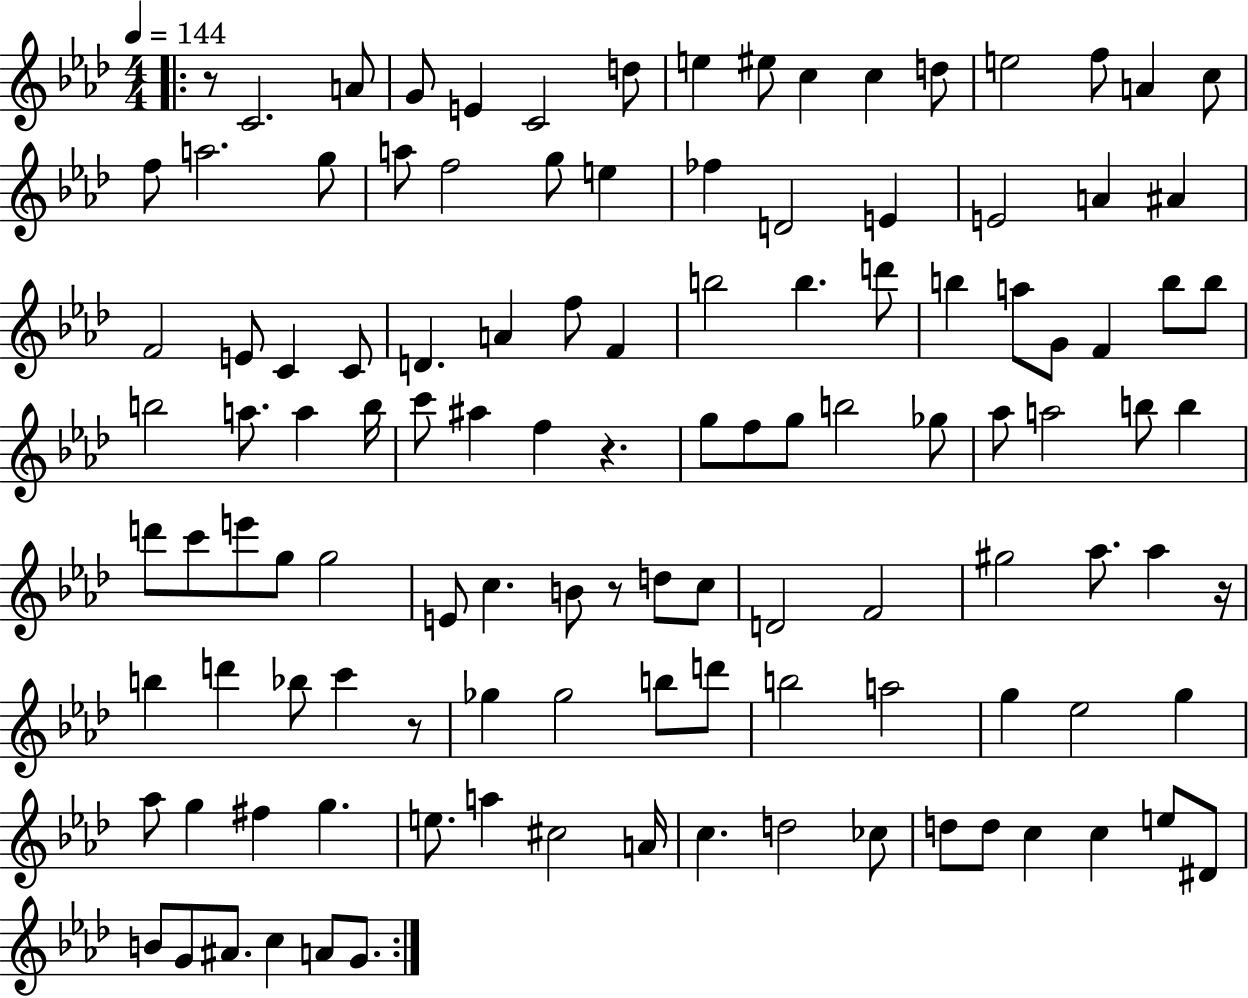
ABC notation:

X:1
T:
M:4/4
L:1/8
Q:1/4=144
K:Ab
|: z C6 =A | G =E2 C4 =d | =e2 ^e c2 c2 =d | =e4 f =A2 c |
f =a6 g | =a f4 g =e2 | _f2 =D4 =E2 | =E4 =A2 ^A2 |
F4 =E C2 C | =D3 =A2 f F2 | =b4 =b3 =d' | =b2 =a G F2 =b =b |
=b4 =a3/2 =a2 =b/2 | c' ^a2 f2 z3 | g f g =b4 _g | a =a4 =b =b2 |
=d' c' =e' g g4 | =E c3 =B z =d c | =D4 F4 | ^g4 a3/2 a2 z/2 |
=b2 =d'2 _b c'2 z | _g2 _g4 =b =d' | =b4 =a4 | g2 e4 g2 |
a g2 ^f2 g3 | =e3/2 =a2 ^c4 =A/2 | c3 =d4 _c | =d =d c2 c2 =e ^D |
=B G ^A3/2 c2 =A G3/2 :|